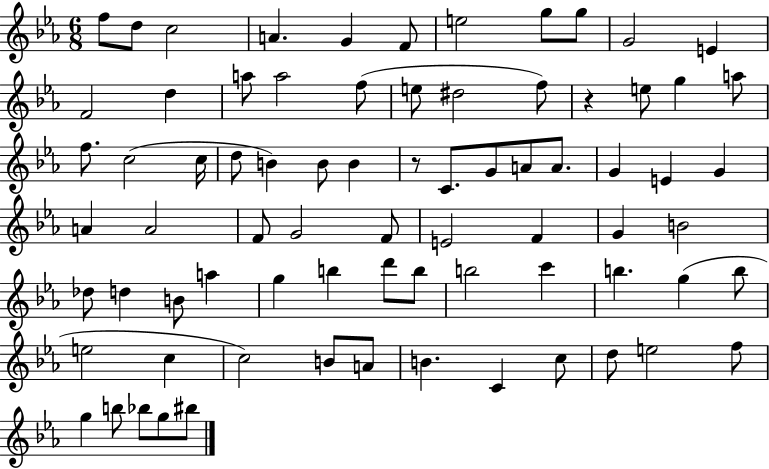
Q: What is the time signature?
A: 6/8